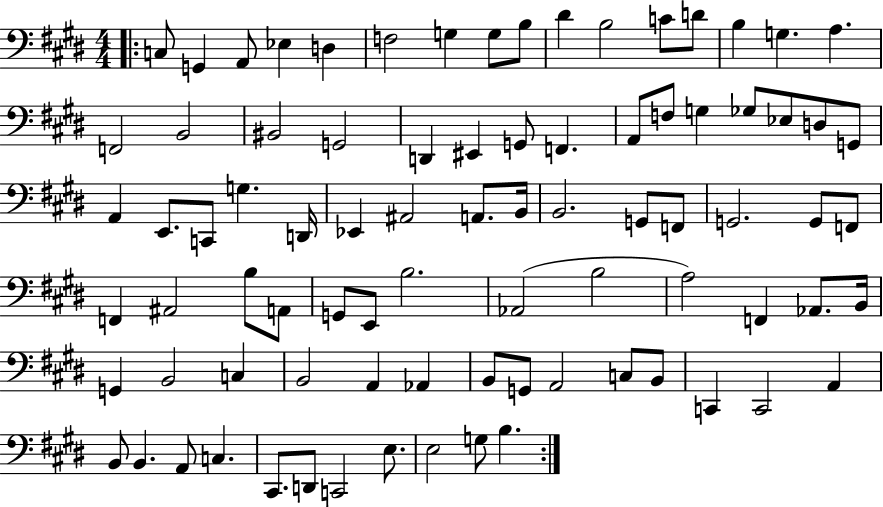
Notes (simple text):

C3/e G2/q A2/e Eb3/q D3/q F3/h G3/q G3/e B3/e D#4/q B3/h C4/e D4/e B3/q G3/q. A3/q. F2/h B2/h B#2/h G2/h D2/q E#2/q G2/e F2/q. A2/e F3/e G3/q Gb3/e Eb3/e D3/e G2/e A2/q E2/e. C2/e G3/q. D2/s Eb2/q A#2/h A2/e. B2/s B2/h. G2/e F2/e G2/h. G2/e F2/e F2/q A#2/h B3/e A2/e G2/e E2/e B3/h. Ab2/h B3/h A3/h F2/q Ab2/e. B2/s G2/q B2/h C3/q B2/h A2/q Ab2/q B2/e G2/e A2/h C3/e B2/e C2/q C2/h A2/q B2/e B2/q. A2/e C3/q. C#2/e. D2/e C2/h E3/e. E3/h G3/e B3/q.